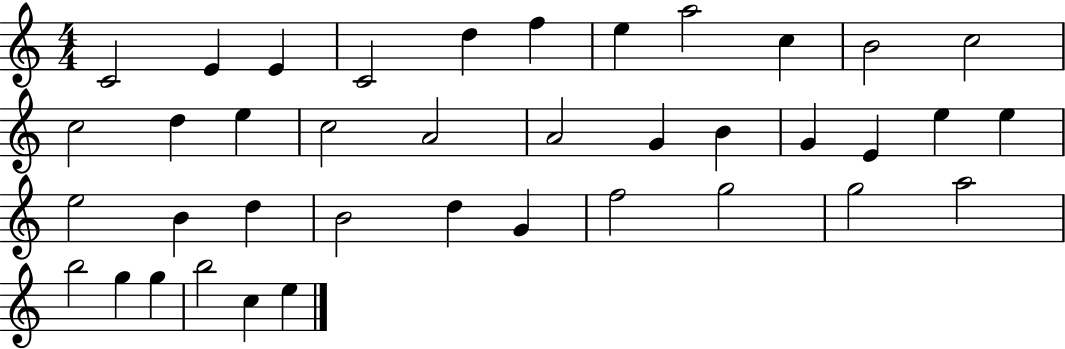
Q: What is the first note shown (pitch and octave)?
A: C4